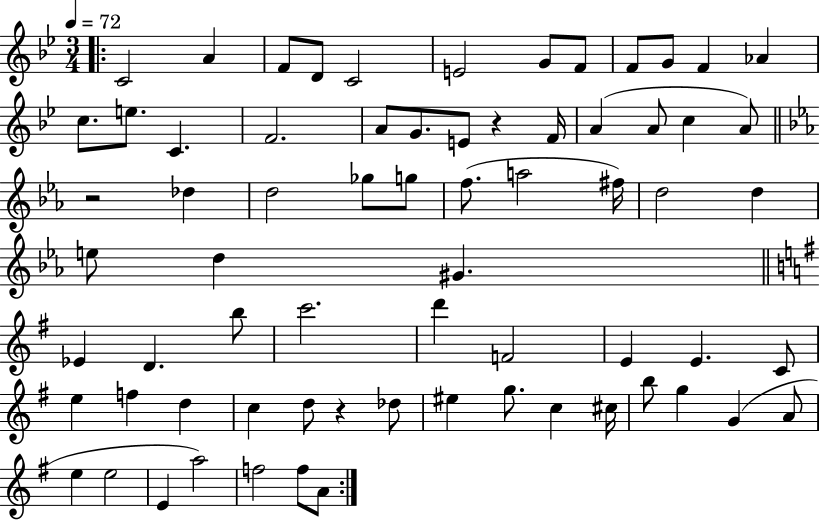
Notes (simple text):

C4/h A4/q F4/e D4/e C4/h E4/h G4/e F4/e F4/e G4/e F4/q Ab4/q C5/e. E5/e. C4/q. F4/h. A4/e G4/e. E4/e R/q F4/s A4/q A4/e C5/q A4/e R/h Db5/q D5/h Gb5/e G5/e F5/e. A5/h F#5/s D5/h D5/q E5/e D5/q G#4/q. Eb4/q D4/q. B5/e C6/h. D6/q F4/h E4/q E4/q. C4/e E5/q F5/q D5/q C5/q D5/e R/q Db5/e E#5/q G5/e. C5/q C#5/s B5/e G5/q G4/q A4/e E5/q E5/h E4/q A5/h F5/h F5/e A4/e